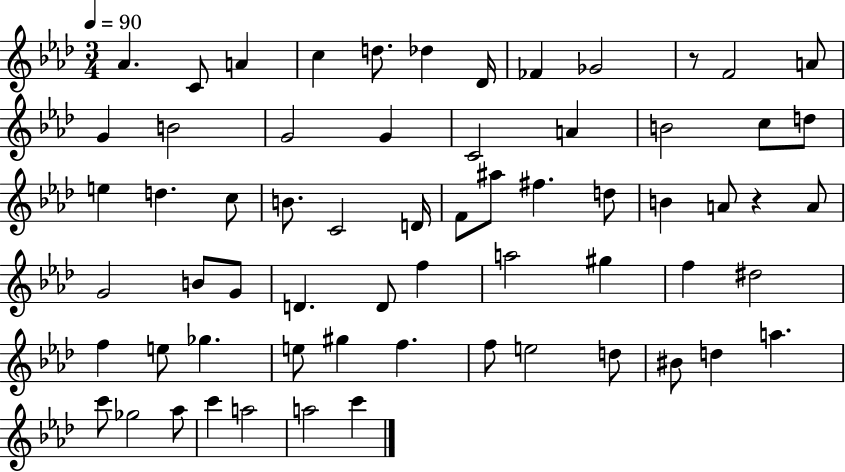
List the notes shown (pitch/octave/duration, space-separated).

Ab4/q. C4/e A4/q C5/q D5/e. Db5/q Db4/s Fb4/q Gb4/h R/e F4/h A4/e G4/q B4/h G4/h G4/q C4/h A4/q B4/h C5/e D5/e E5/q D5/q. C5/e B4/e. C4/h D4/s F4/e A#5/e F#5/q. D5/e B4/q A4/e R/q A4/e G4/h B4/e G4/e D4/q. D4/e F5/q A5/h G#5/q F5/q D#5/h F5/q E5/e Gb5/q. E5/e G#5/q F5/q. F5/e E5/h D5/e B#4/e D5/q A5/q. C6/e Gb5/h Ab5/e C6/q A5/h A5/h C6/q